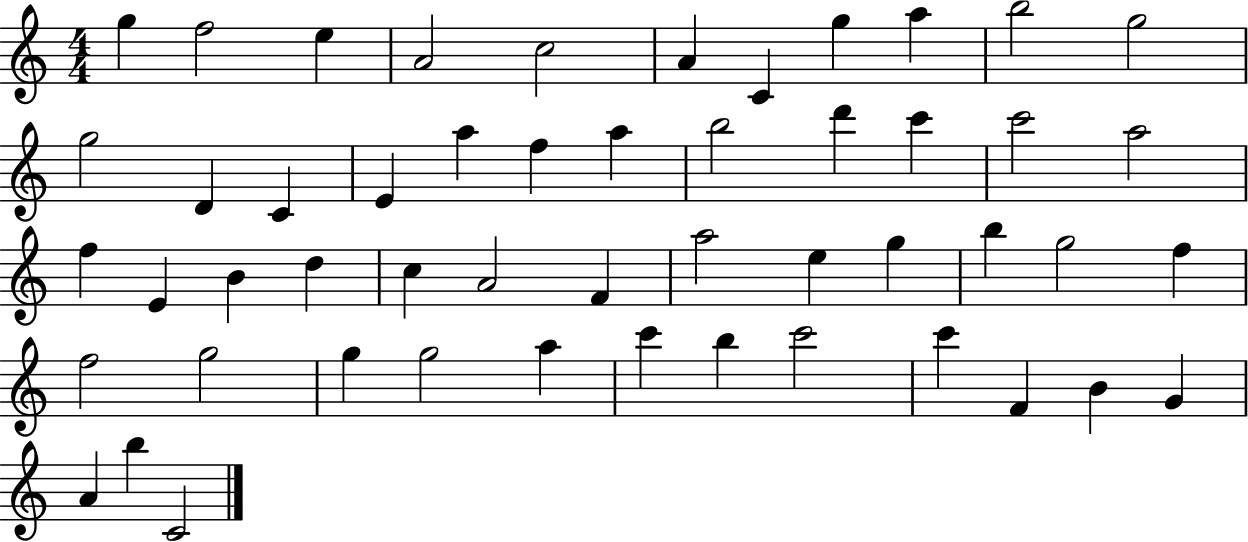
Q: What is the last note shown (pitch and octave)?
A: C4